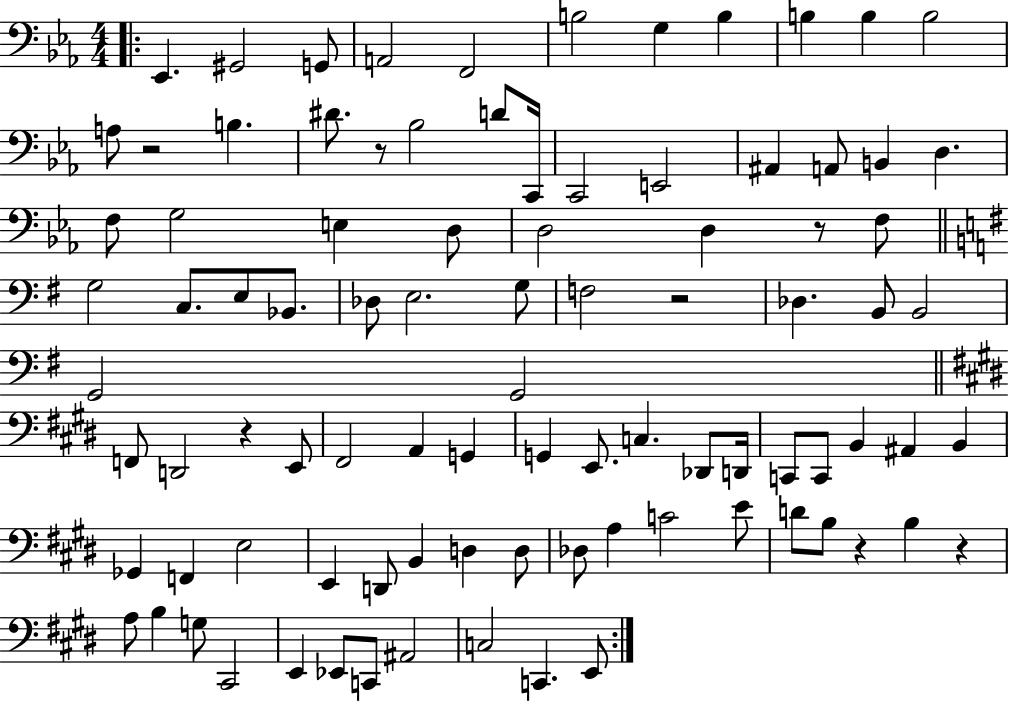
{
  \clef bass
  \numericTimeSignature
  \time 4/4
  \key ees \major
  \repeat volta 2 { \bar ".|:" ees,4. gis,2 g,8 | a,2 f,2 | b2 g4 b4 | b4 b4 b2 | \break a8 r2 b4. | dis'8. r8 bes2 d'8 c,16 | c,2 e,2 | ais,4 a,8 b,4 d4. | \break f8 g2 e4 d8 | d2 d4 r8 f8 | \bar "||" \break \key g \major g2 c8. e8 bes,8. | des8 e2. g8 | f2 r2 | des4. b,8 b,2 | \break g,2 g,2 | \bar "||" \break \key e \major f,8 d,2 r4 e,8 | fis,2 a,4 g,4 | g,4 e,8. c4. des,8 d,16 | c,8 c,8 b,4 ais,4 b,4 | \break ges,4 f,4 e2 | e,4 d,8 b,4 d4 d8 | des8 a4 c'2 e'8 | d'8 b8 r4 b4 r4 | \break a8 b4 g8 cis,2 | e,4 ees,8 c,8 ais,2 | c2 c,4. e,8 | }
}